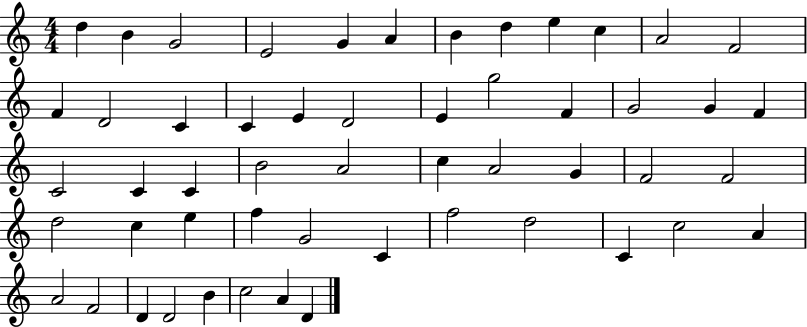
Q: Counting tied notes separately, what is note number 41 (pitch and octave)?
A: F5